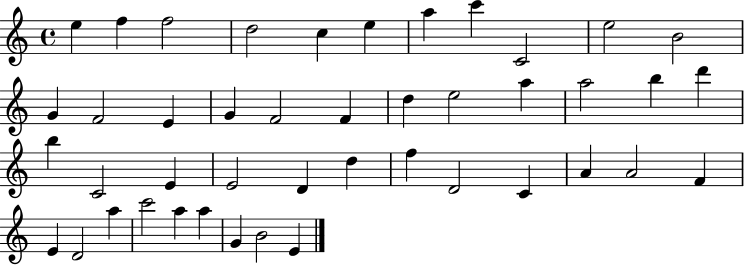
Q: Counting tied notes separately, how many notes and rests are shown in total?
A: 44